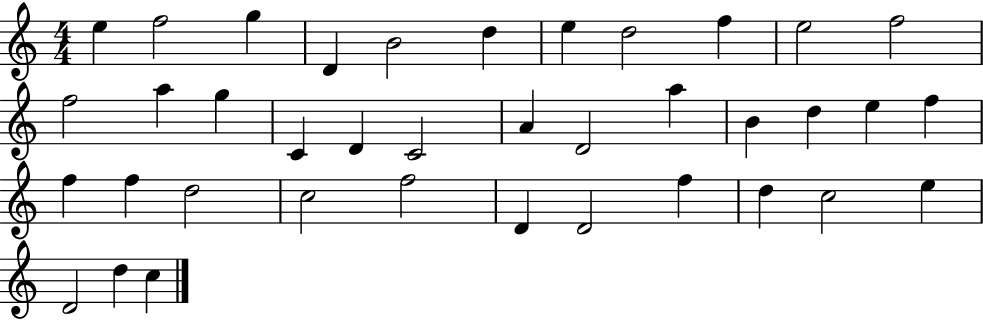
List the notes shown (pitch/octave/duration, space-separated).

E5/q F5/h G5/q D4/q B4/h D5/q E5/q D5/h F5/q E5/h F5/h F5/h A5/q G5/q C4/q D4/q C4/h A4/q D4/h A5/q B4/q D5/q E5/q F5/q F5/q F5/q D5/h C5/h F5/h D4/q D4/h F5/q D5/q C5/h E5/q D4/h D5/q C5/q